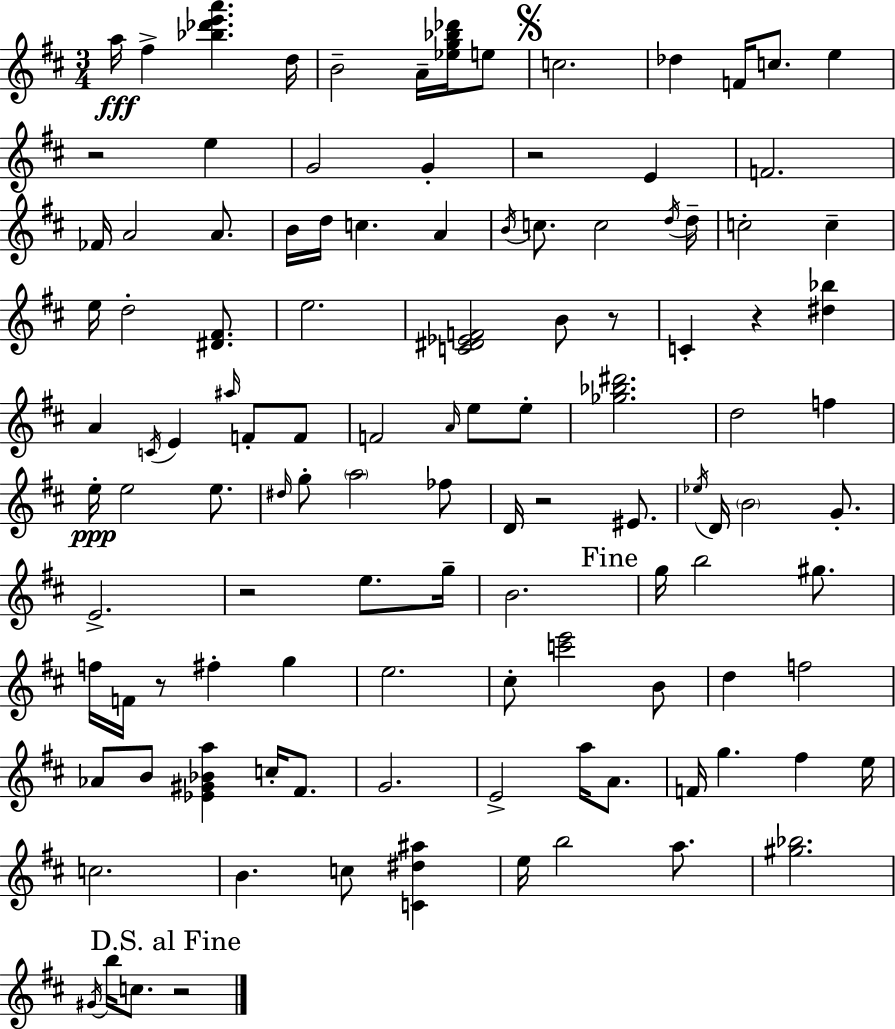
X:1
T:
M:3/4
L:1/8
K:D
!fff!a/2 !accent!f2 [_b_d'e'a']3 =d/2 | !tenuto!B4 !tenuto!A/2 [_eg_b_d']/2 =e !segno!| =c6 | _d2 =F/2 =c3/2 e2 |
z4 e2 | G4 .G2 | z4 E2 | =F6 |
_F/2 A4 A3/2 | B/2 d/2 =c3 A2 | {/B/2} =c3/2 =c4 {/d/2} !tenuto!d/2 | .=c4 !tenuto!=c2 |
e/2 .d4 [^DF]3/2 | e6 | [=C^D_E=F]4 B z | .=C2 z2 [^d_b]2 |
A2 {/=C/2} E2 {^a/2} .=F =F | =F4 {A/2} e .e | [_g_b^d']6 | d4 =f2 |
!ppp!.e/2 e4 e3/2 | {^d/2} .g a4 _f | D/2 z4 ^E3/2 | {/_e/2} D/2 B4 .G3/2 |
!accent!E6 | z4 e3/2 !tenuto!g/2 | B6 "^Fine"| g/2 b4 ^g3/2 |
=f/2 =F/2 z .^f2 g2 | e6 | .c [=c'e']4 B | d2 =f4 |
_A B [_E^G_B=a]2 .=c/2 F3/2 | G6 | !accent!E4 a/2 A3/2 | =F/2 g3 ^f2 e/2 |
=c6 | B3 =c [=C^d^a]2 | e/2 b4 a3/2 | [^g_b]6 |
{/^G/2} b/2 =c3/2 z4 "^D.S. al Fine"|]